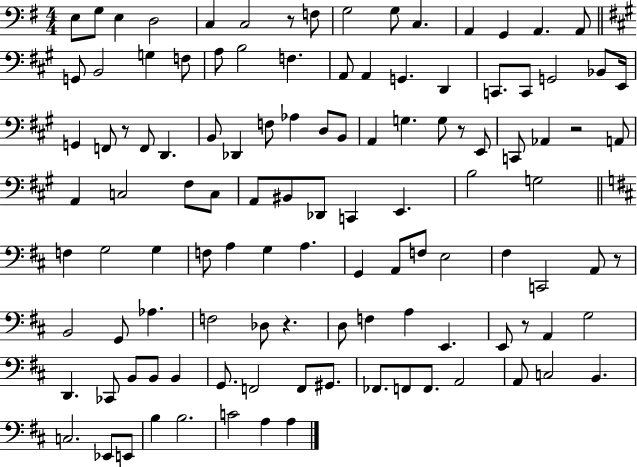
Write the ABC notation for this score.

X:1
T:
M:4/4
L:1/8
K:G clef=bass
E, G, E,2 D,4 | C,2 C,4 z =F, | G,4 G, C,3 | A,,2 G,,2 A,,3 A,, ||
K:A clef=bass
=G,, B,,4 =G,2 =F, | A, B,4 =F,3 | A,, A,,2 =G,,3 D,,2 | =C,,3/2 =C,, =G,,4 _B,, E,,/2 |
=G,,2 =F,, z =F,, D,,3 | B,, _D,,2 =F, _A,2 =D, B,, | A,,2 =G,3 =G, z E,, | =C,, _A,,2 z4 =A,, |
A,,2 =C,4 F, =C, | A,, ^B,, _D,, =C,,2 E,,3 | B,4 =G,4 ||
K:Bm clef=bass
=F,2 G,4 G,2 | =F, A,2 G,2 A,3 | G,,2 A,, =F, E,4 | F,2 =C,,4 A,, z |
B,,4 G,, _A,3 | =F,4 _D, z3 | D, =F,2 A,2 E,,3 | E,, z A,,2 G,4 |
D,,3 _C,, B,, B,, B,,2 | G,,3/2 =F,,4 =F,, ^G,,3/2 | _F,,3/2 =F,, =F,,3/2 A,,4 | A,, =C,4 B,,3 |
=C,6 _E,, =E,, | B,2 B,6 | =C4 A,2 A,2 |]